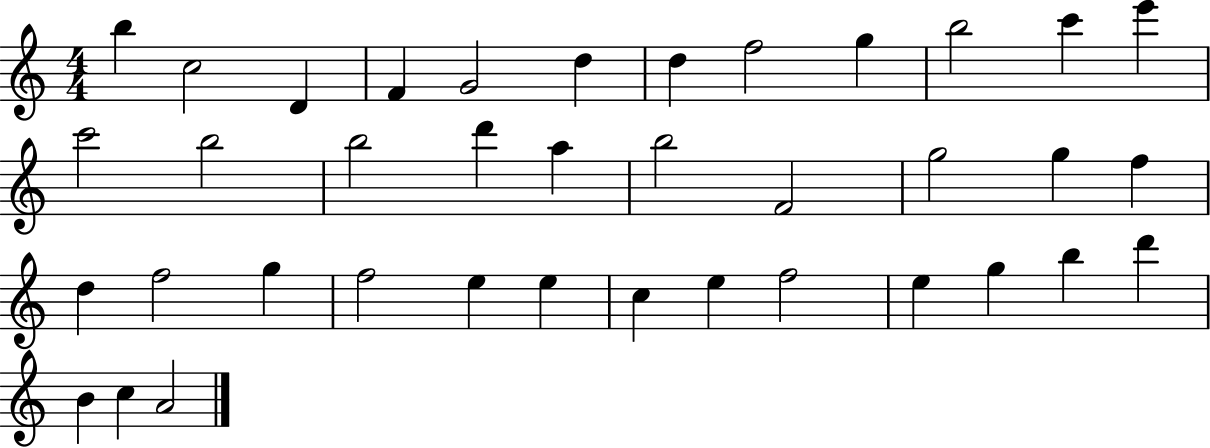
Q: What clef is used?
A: treble